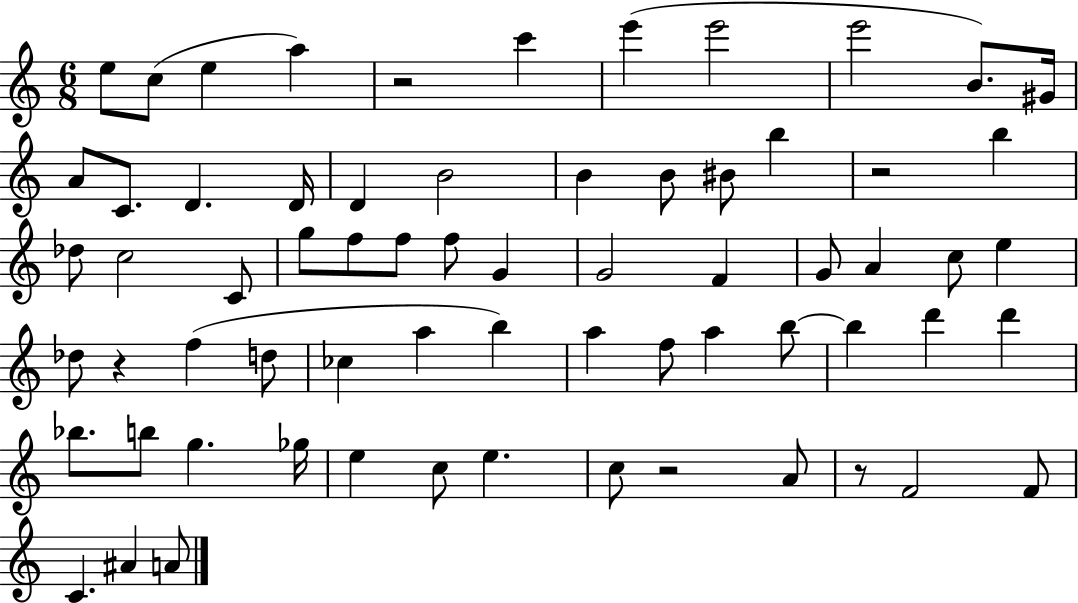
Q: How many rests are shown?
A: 5